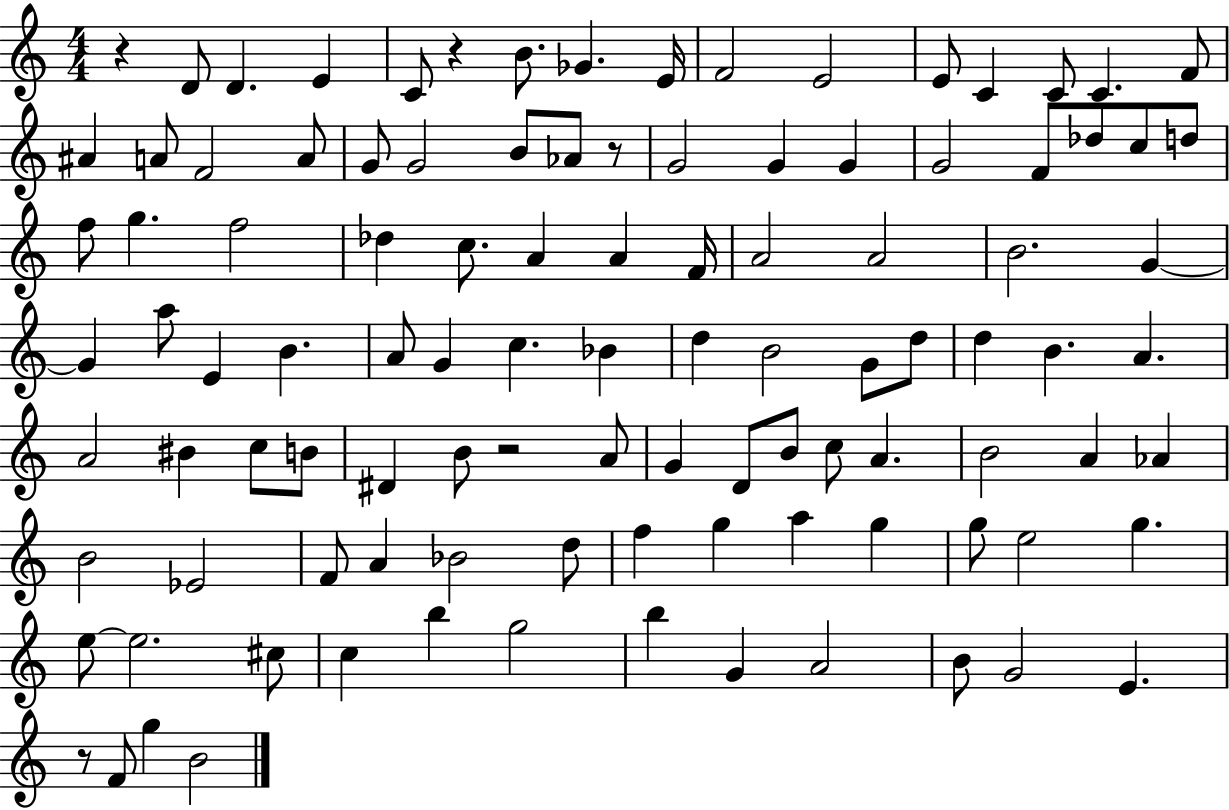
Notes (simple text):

R/q D4/e D4/q. E4/q C4/e R/q B4/e. Gb4/q. E4/s F4/h E4/h E4/e C4/q C4/e C4/q. F4/e A#4/q A4/e F4/h A4/e G4/e G4/h B4/e Ab4/e R/e G4/h G4/q G4/q G4/h F4/e Db5/e C5/e D5/e F5/e G5/q. F5/h Db5/q C5/e. A4/q A4/q F4/s A4/h A4/h B4/h. G4/q G4/q A5/e E4/q B4/q. A4/e G4/q C5/q. Bb4/q D5/q B4/h G4/e D5/e D5/q B4/q. A4/q. A4/h B#4/q C5/e B4/e D#4/q B4/e R/h A4/e G4/q D4/e B4/e C5/e A4/q. B4/h A4/q Ab4/q B4/h Eb4/h F4/e A4/q Bb4/h D5/e F5/q G5/q A5/q G5/q G5/e E5/h G5/q. E5/e E5/h. C#5/e C5/q B5/q G5/h B5/q G4/q A4/h B4/e G4/h E4/q. R/e F4/e G5/q B4/h